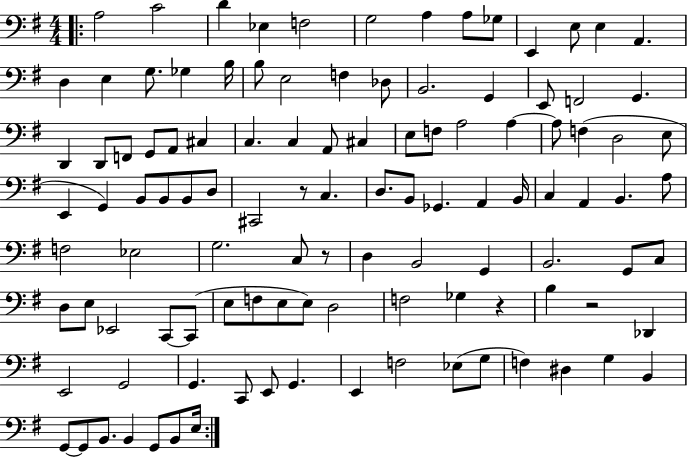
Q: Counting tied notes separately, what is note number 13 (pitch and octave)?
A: A2